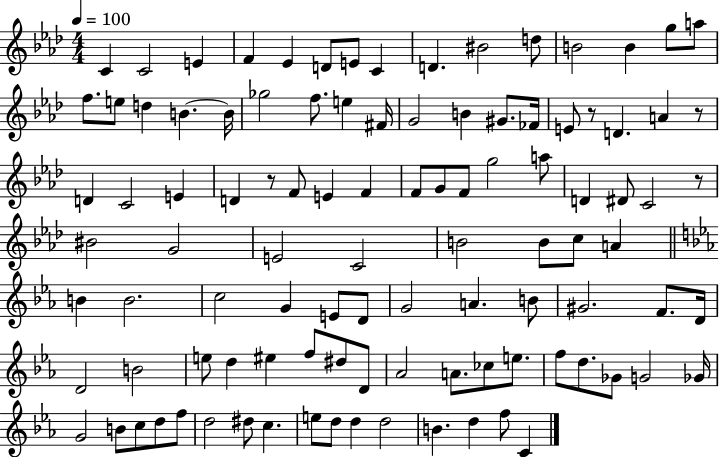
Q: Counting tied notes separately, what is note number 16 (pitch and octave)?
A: F5